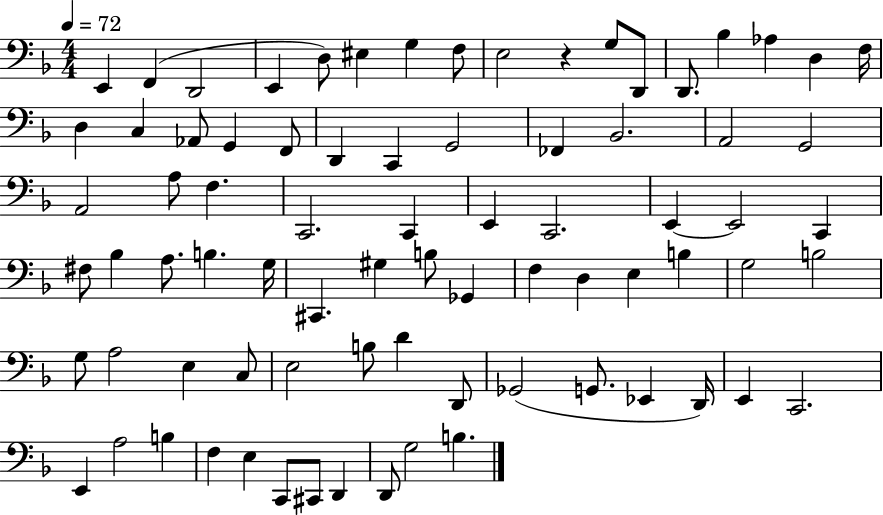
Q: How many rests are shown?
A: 1